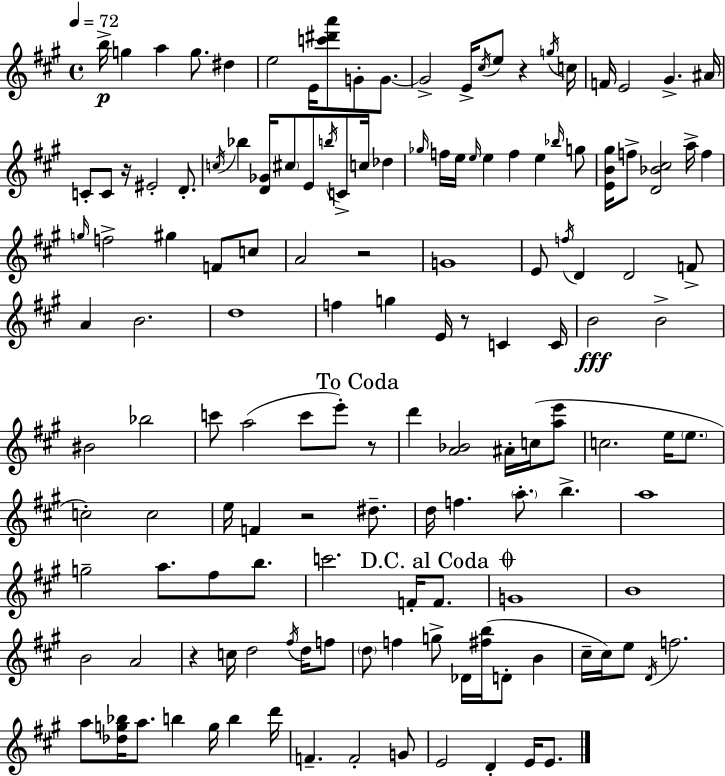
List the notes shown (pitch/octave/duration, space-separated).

B5/s G5/q A5/q G5/e. D#5/q E5/h E4/s [C6,D#6,A6]/e G4/e G4/e. G4/h E4/s {C#5/s} E5/e R/q {G5/s} C5/s F4/s E4/h G#4/q. A#4/s C4/e C4/e R/s E#4/h D4/e. {C5/s} Bb5/q [D4,Gb4]/s C#5/e E4/e {B5/s} C4/e C5/s Db5/q {Gb5/s} F5/s E5/s {E5/s} E5/q F5/q E5/q {Bb5/s} G5/e [E4,B4,G#5]/s F5/e [D4,Bb4,C#5]/h A5/s F5/q {G5/s} F5/h G#5/q F4/e C5/e A4/h R/h G4/w E4/e {F5/s} D4/q D4/h F4/e A4/q B4/h. D5/w F5/q G5/q E4/s R/e C4/q C4/s B4/h B4/h B#4/h Bb5/h C6/e A5/h C6/e E6/e R/e D6/q [A4,Bb4]/h A#4/s C5/s [A5,E6]/e C5/h. E5/s E5/e. C5/h C5/h E5/s F4/q R/h D#5/e. D5/s F5/q. A5/e. B5/q. A5/w G5/h A5/e. F#5/e B5/e. C6/h. F4/s F4/e. G4/w B4/w B4/h A4/h R/q C5/s D5/h {F#5/s} D5/s F5/e D5/e F5/q G5/e Db4/s [F#5,B5]/s D4/e B4/q C#5/s C#5/s E5/e {D4/s} F5/h. A5/e [Db5,G5,Bb5]/s A5/e. B5/q G5/s B5/q D6/s F4/q. F4/h G4/e E4/h D4/q E4/s E4/e.